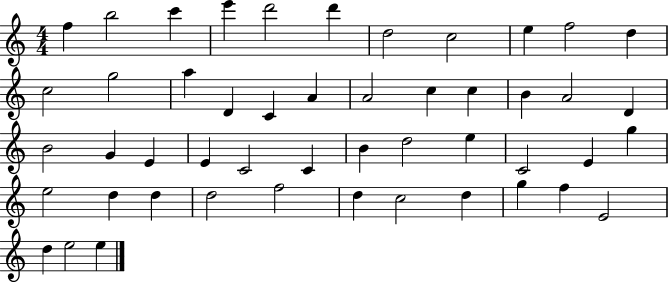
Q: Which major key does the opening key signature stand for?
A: C major